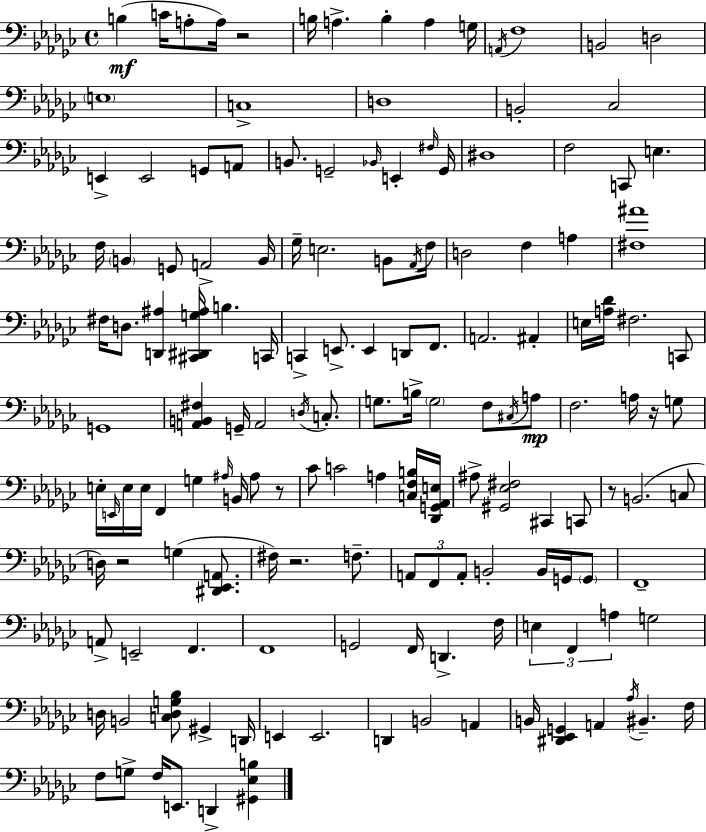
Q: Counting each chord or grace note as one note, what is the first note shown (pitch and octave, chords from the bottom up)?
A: B3